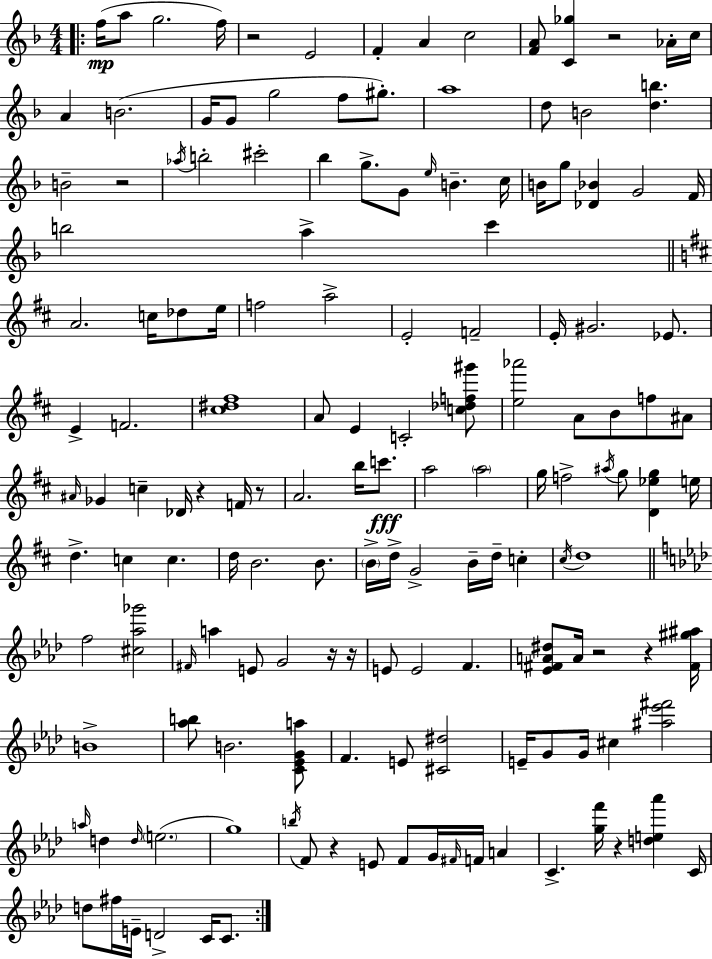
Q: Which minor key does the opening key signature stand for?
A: D minor